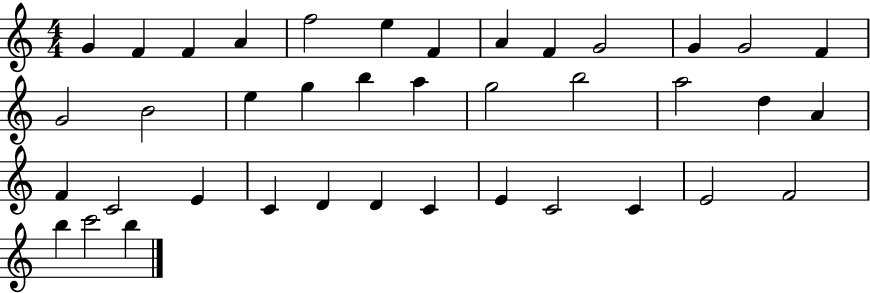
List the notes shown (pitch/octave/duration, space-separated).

G4/q F4/q F4/q A4/q F5/h E5/q F4/q A4/q F4/q G4/h G4/q G4/h F4/q G4/h B4/h E5/q G5/q B5/q A5/q G5/h B5/h A5/h D5/q A4/q F4/q C4/h E4/q C4/q D4/q D4/q C4/q E4/q C4/h C4/q E4/h F4/h B5/q C6/h B5/q